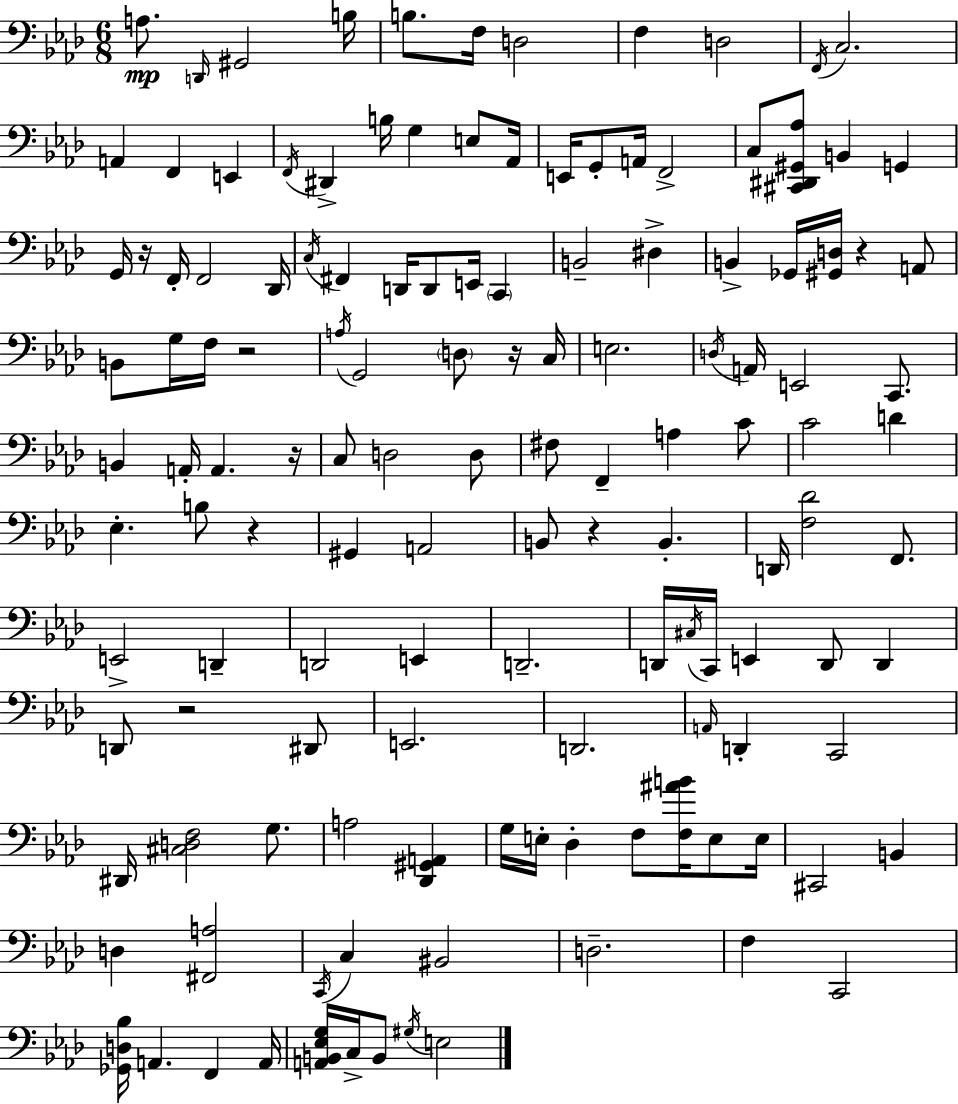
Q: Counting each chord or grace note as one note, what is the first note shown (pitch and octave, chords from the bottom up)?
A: A3